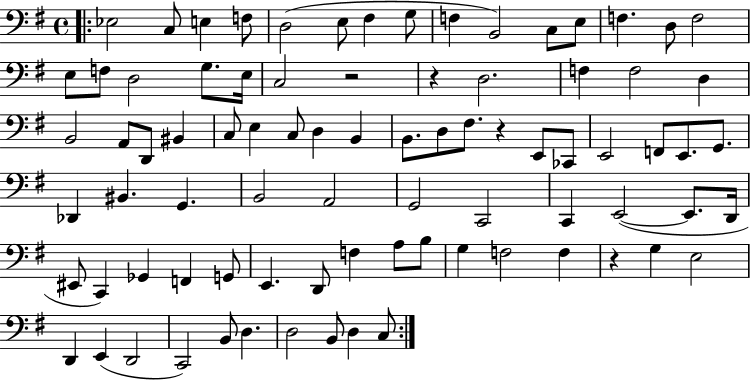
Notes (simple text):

Eb3/h C3/e E3/q F3/e D3/h E3/e F#3/q G3/e F3/q B2/h C3/e E3/e F3/q. D3/e F3/h E3/e F3/e D3/h G3/e. E3/s C3/h R/h R/q D3/h. F3/q F3/h D3/q B2/h A2/e D2/e B#2/q C3/e E3/q C3/e D3/q B2/q B2/e. D3/e F#3/e. R/q E2/e Cb2/e E2/h F2/e E2/e. G2/e. Db2/q B#2/q. G2/q. B2/h A2/h G2/h C2/h C2/q E2/h E2/e. D2/s E#2/e C2/q Gb2/q F2/q G2/e E2/q. D2/e F3/q A3/e B3/e G3/q F3/h F3/q R/q G3/q E3/h D2/q E2/q D2/h C2/h B2/e D3/q. D3/h B2/e D3/q C3/e